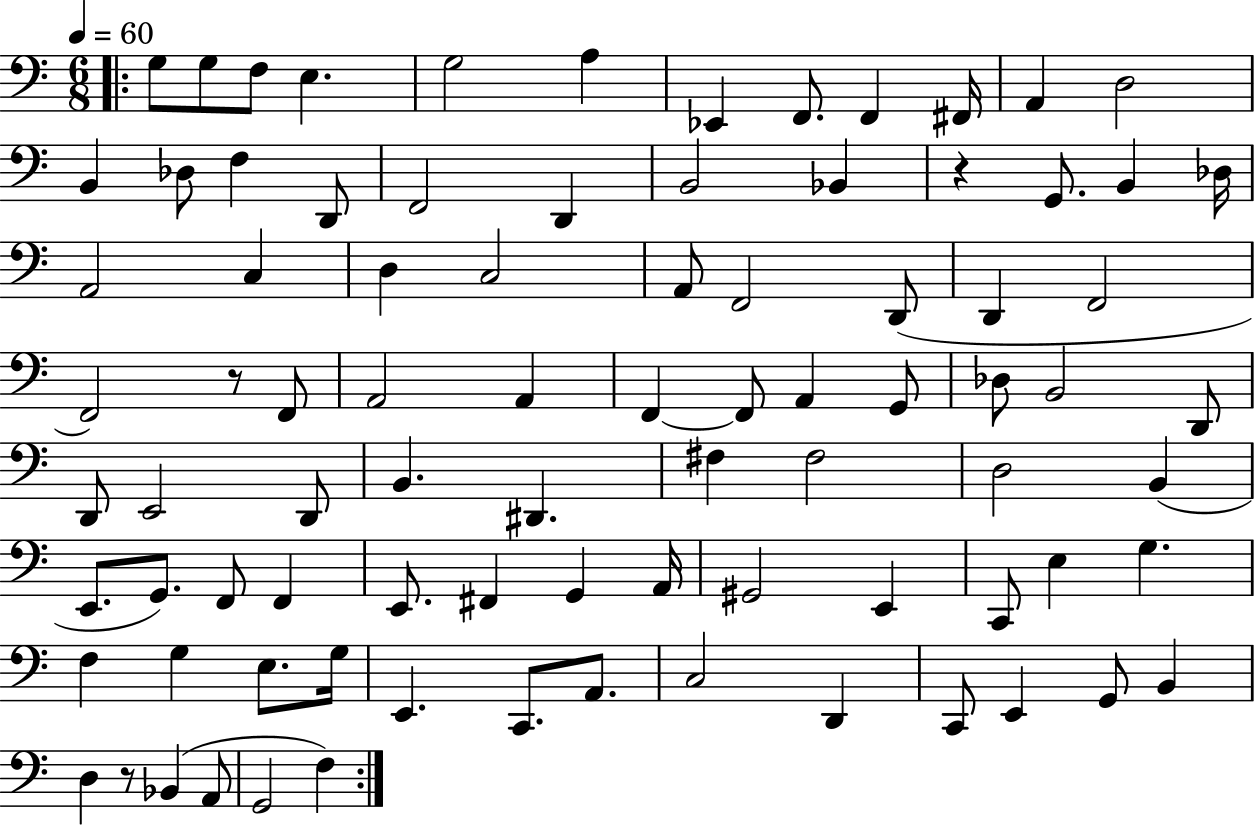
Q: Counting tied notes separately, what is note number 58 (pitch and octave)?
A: F#2